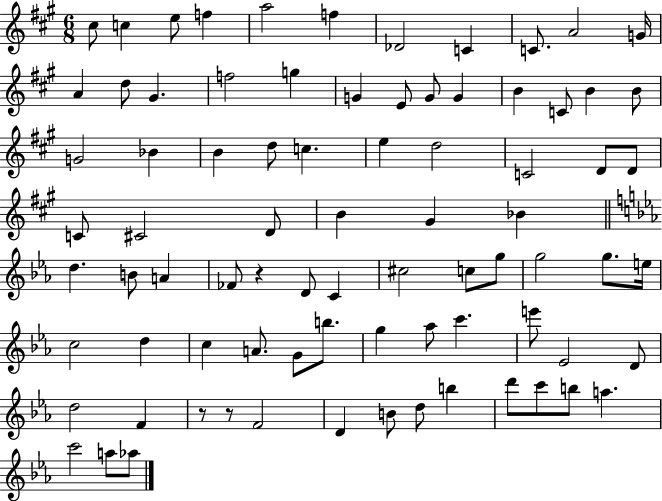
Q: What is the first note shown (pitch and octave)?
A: C#5